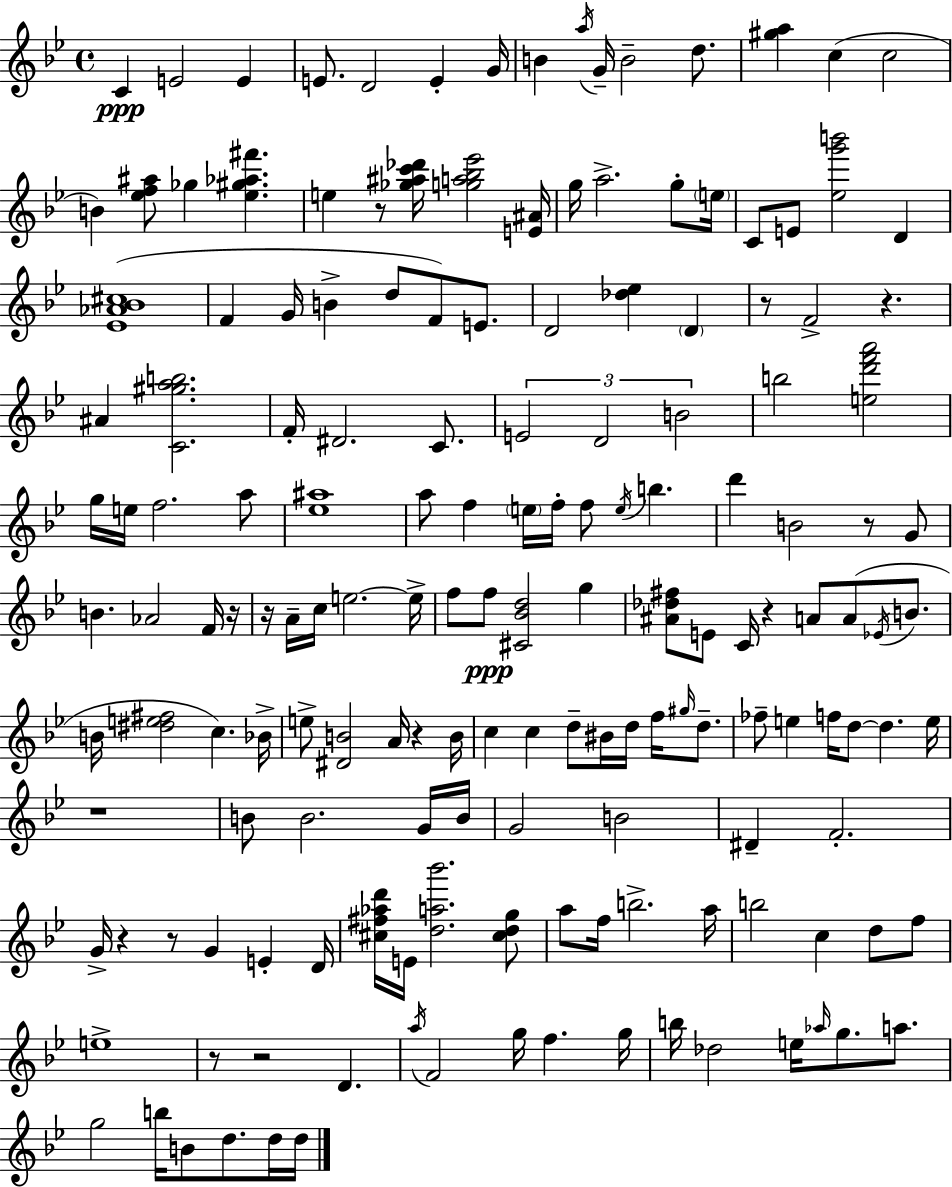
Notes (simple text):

C4/q E4/h E4/q E4/e. D4/h E4/q G4/s B4/q {A5/s} G4/s B4/h D5/e. [G#5,A5]/q C5/q C5/h B4/q [Eb5,F5,A#5]/e Gb5/q [Eb5,G#5,Ab5,F#6]/q. E5/q R/e [Gb5,A#5,C6,Db6]/s [G5,A5,Bb5,Eb6]/h [E4,A#4]/s G5/s A5/h. G5/e E5/s C4/e E4/e [Eb5,G6,B6]/h D4/q [Eb4,Ab4,Bb4,C#5]/w F4/q G4/s B4/q D5/e F4/e E4/e. D4/h [Db5,Eb5]/q D4/q R/e F4/h R/q. A#4/q [C4,G#5,A5,B5]/h. F4/s D#4/h. C4/e. 3(E4/h D4/h B4/h) B5/h [E5,D6,F6,A6]/h G5/s E5/s F5/h. A5/e [Eb5,A#5]/w A5/e F5/q E5/s F5/s F5/e {E5/s} B5/q. D6/q B4/h R/e G4/e B4/q. Ab4/h F4/s R/s R/s A4/s C5/s E5/h. E5/s F5/e F5/e [C#4,Bb4,D5]/h G5/q [A#4,Db5,F#5]/e E4/e C4/s R/q A4/e A4/e {Eb4/s} B4/e. B4/s [D#5,E5,F#5]/h C5/q. Bb4/s E5/e [D#4,B4]/h A4/s R/q B4/s C5/q C5/q D5/e B#4/s D5/s F5/s {G#5/s} D5/e. Fb5/e E5/q F5/s D5/e D5/q. E5/s R/w B4/e B4/h. G4/s B4/s G4/h B4/h D#4/q F4/h. G4/s R/q R/e G4/q E4/q D4/s [C#5,F#5,Ab5,D6]/s E4/s [D5,A5,Bb6]/h. [C#5,D5,G5]/e A5/e F5/s B5/h. A5/s B5/h C5/q D5/e F5/e E5/w R/e R/h D4/q. {A5/s} F4/h G5/s F5/q. G5/s B5/s Db5/h E5/s {Ab5/s} G5/e. A5/e. G5/h B5/s B4/e D5/e. D5/s D5/s